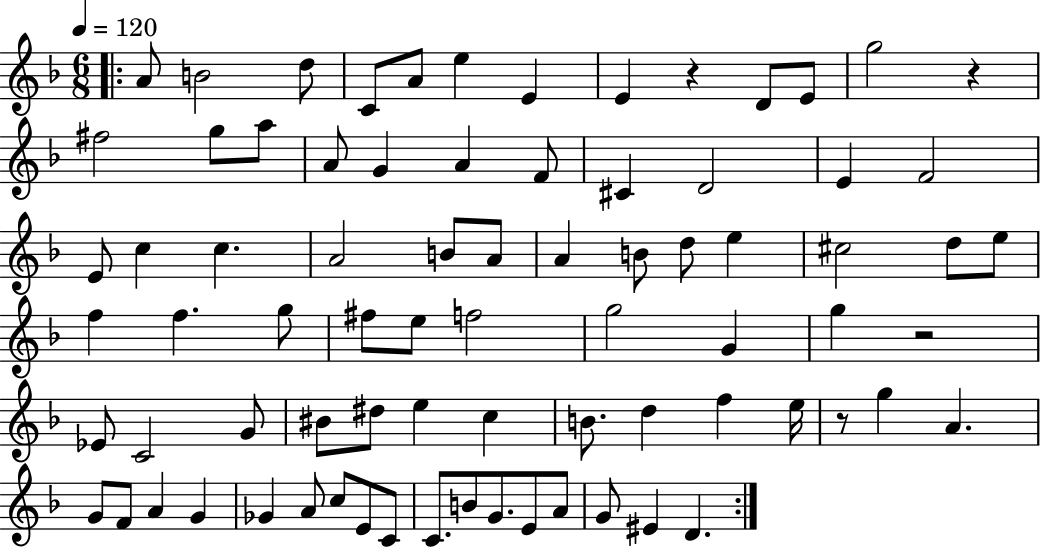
{
  \clef treble
  \numericTimeSignature
  \time 6/8
  \key f \major
  \tempo 4 = 120
  \repeat volta 2 { \bar ".|:" a'8 b'2 d''8 | c'8 a'8 e''4 e'4 | e'4 r4 d'8 e'8 | g''2 r4 | \break fis''2 g''8 a''8 | a'8 g'4 a'4 f'8 | cis'4 d'2 | e'4 f'2 | \break e'8 c''4 c''4. | a'2 b'8 a'8 | a'4 b'8 d''8 e''4 | cis''2 d''8 e''8 | \break f''4 f''4. g''8 | fis''8 e''8 f''2 | g''2 g'4 | g''4 r2 | \break ees'8 c'2 g'8 | bis'8 dis''8 e''4 c''4 | b'8. d''4 f''4 e''16 | r8 g''4 a'4. | \break g'8 f'8 a'4 g'4 | ges'4 a'8 c''8 e'8 c'8 | c'8. b'8 g'8. e'8 a'8 | g'8 eis'4 d'4. | \break }
}